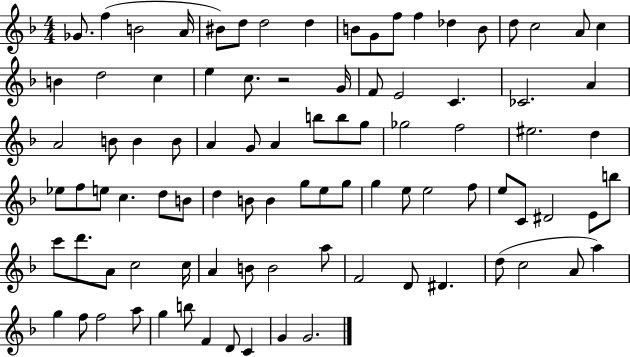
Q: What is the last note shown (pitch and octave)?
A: G4